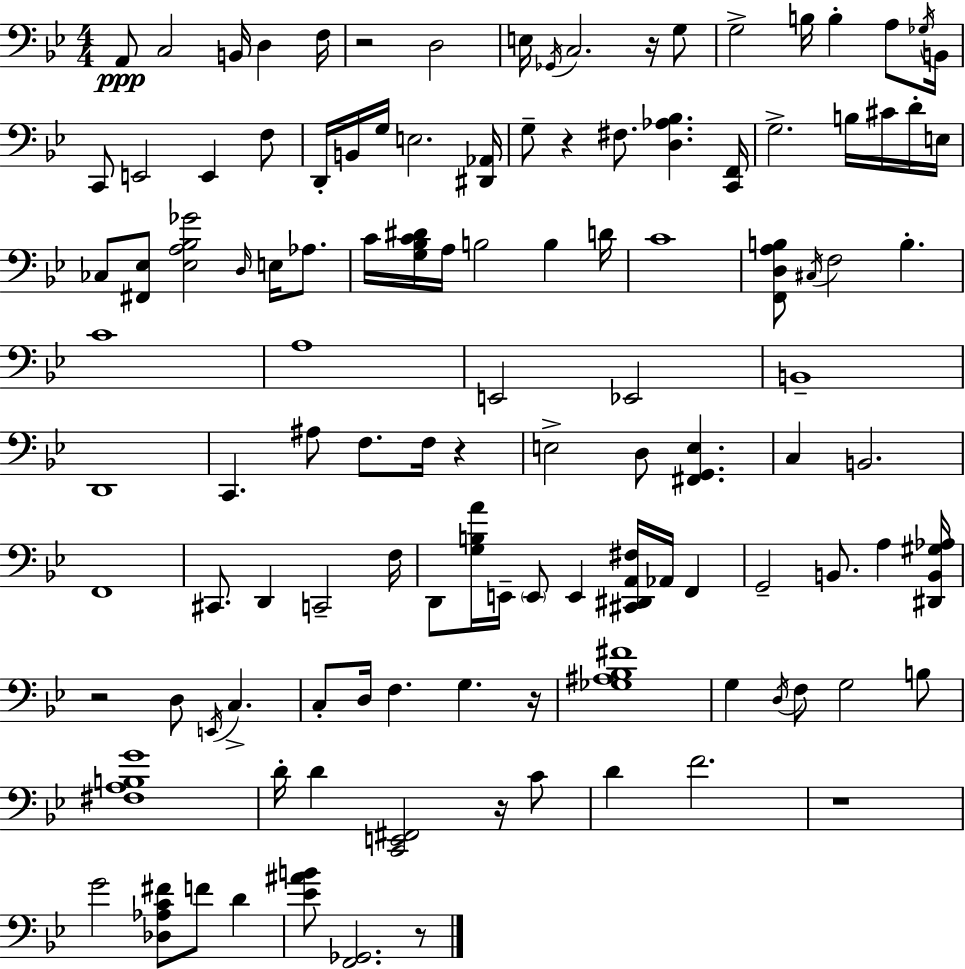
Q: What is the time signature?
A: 4/4